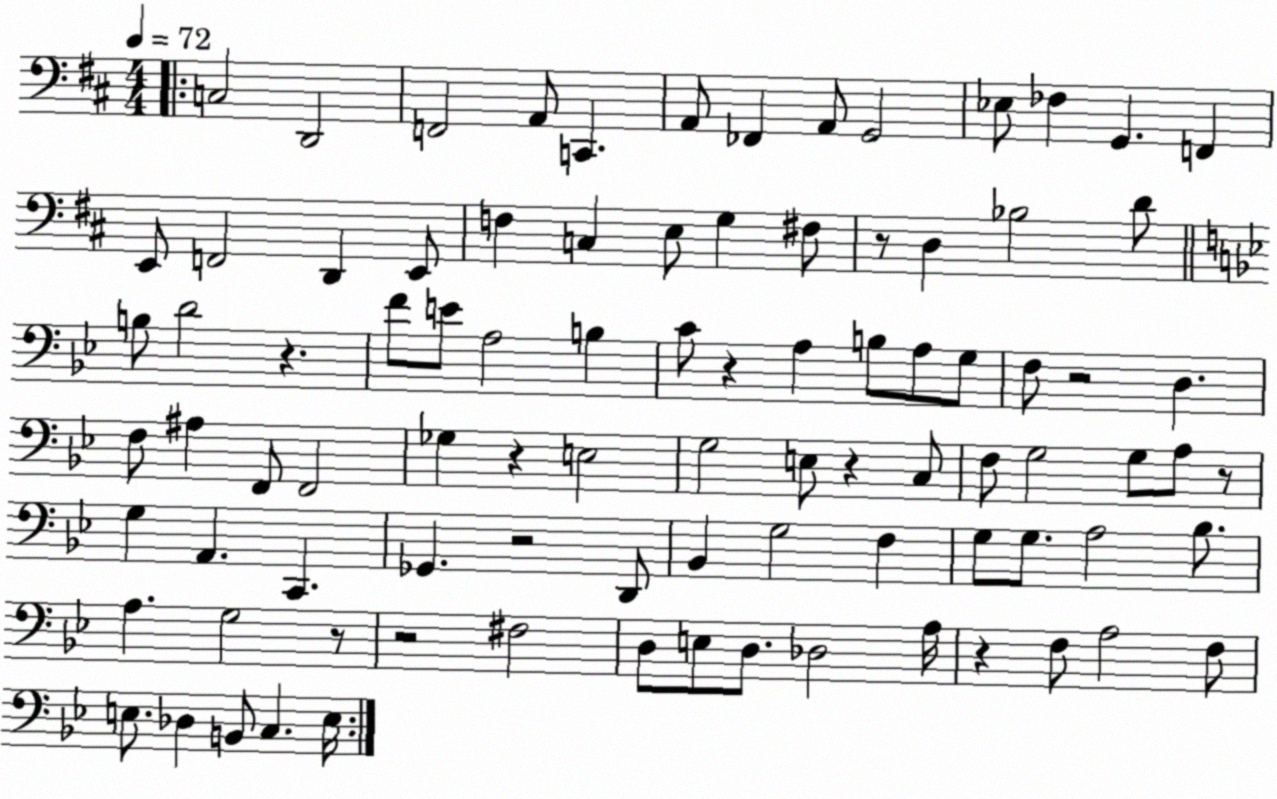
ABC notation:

X:1
T:
M:4/4
L:1/8
Q:1/4=72
K:D clef=bass
|: =C,4 D,,4 | =F,,4 A,, =C,,3 | A,, _F,,2 A,, G,,4 | _E, _F,2 G,,3 =F,,2 |
E,, =F,,4 D,,2 E,, | =F,2 =C,2 E, G,2 ^F, | z D,2 _B,4 D ||
K:Gm clef=bass
=B, D4 z3 | F =E A,4 =B,2 | C z2 A,2 =B, A, G, | F, z4 D,3 |
F, ^A,2 F,, F,,4 | _G,2 z2 =E,4 | G,4 =E, z2 C, | F, G,4 G, A, z |
G,2 A,,3 C,,3 | _G,,3 z4 D,, | B,,2 G,4 F,2 | G, G,3/2 A,4 B,3/2 |
A,3 G,4 z | z4 ^F,4 | D, =E, D,3/2 _D,4 A,/2 | z2 F, A,4 F, |
=E,3/2 _D,2 =B,, C,3 =E,/2 :|